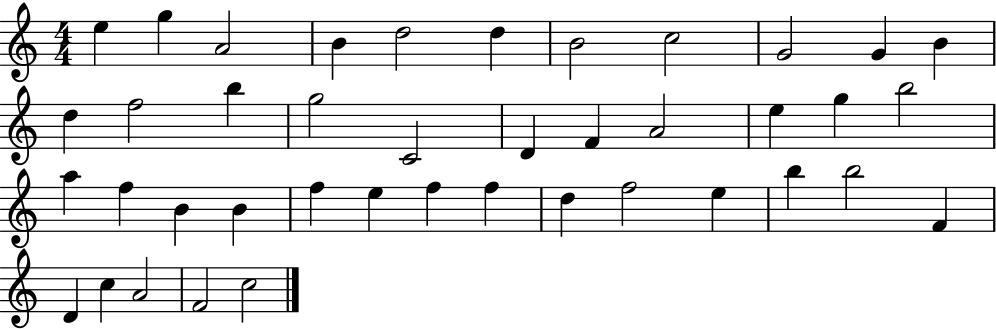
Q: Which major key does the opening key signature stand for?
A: C major